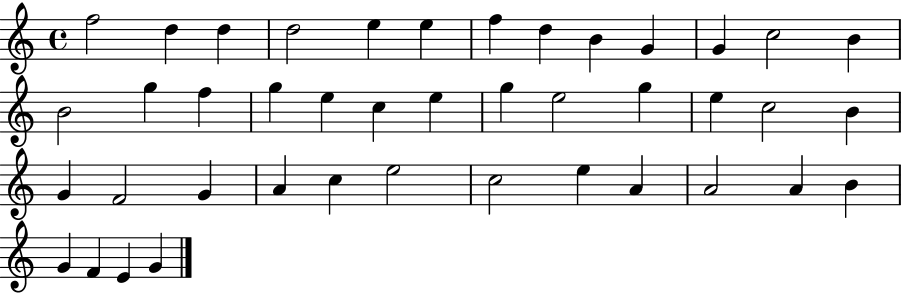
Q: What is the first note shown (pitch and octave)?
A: F5